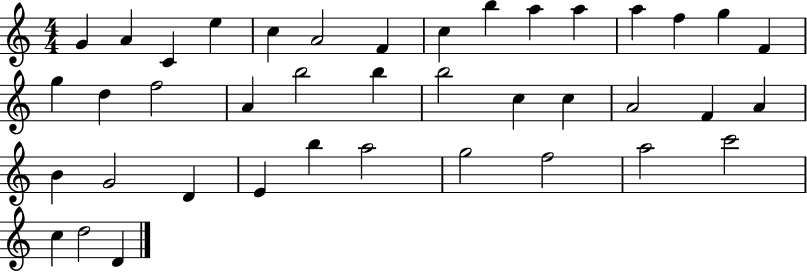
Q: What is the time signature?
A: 4/4